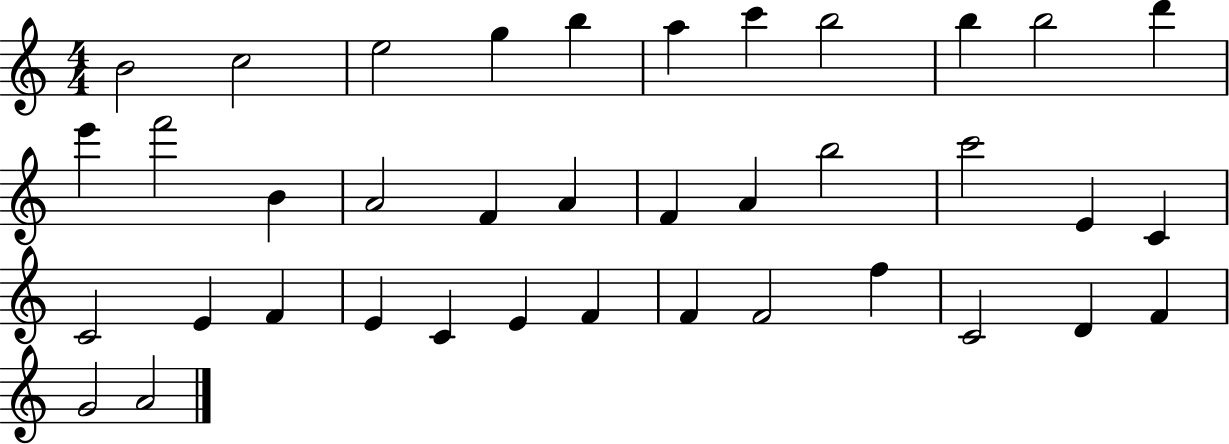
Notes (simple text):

B4/h C5/h E5/h G5/q B5/q A5/q C6/q B5/h B5/q B5/h D6/q E6/q F6/h B4/q A4/h F4/q A4/q F4/q A4/q B5/h C6/h E4/q C4/q C4/h E4/q F4/q E4/q C4/q E4/q F4/q F4/q F4/h F5/q C4/h D4/q F4/q G4/h A4/h